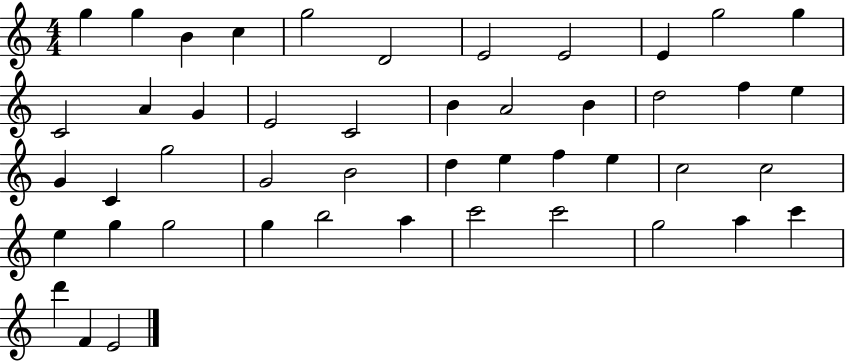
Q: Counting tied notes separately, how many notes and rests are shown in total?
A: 47